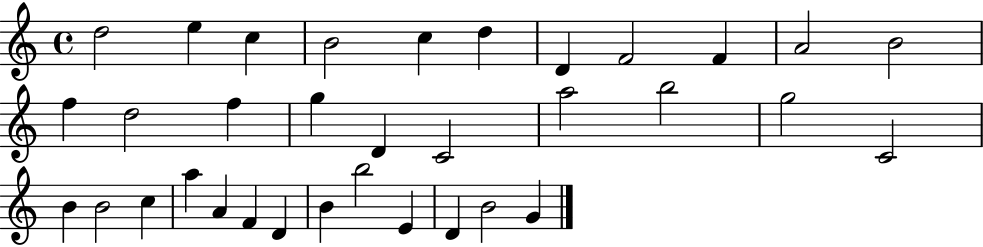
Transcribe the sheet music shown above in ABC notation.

X:1
T:
M:C
L:1/8
K:C
d4 e2 c2 | B4 c2 d2 | D2 F4 F2 | A4 B4 |
f2 d4 f2 | g2 D2 C4 | a4 b4 | g4 C4 |
B2 B4 c2 | a2 A2 F2 D2 | B2 b4 E2 | D2 B4 G2 |]